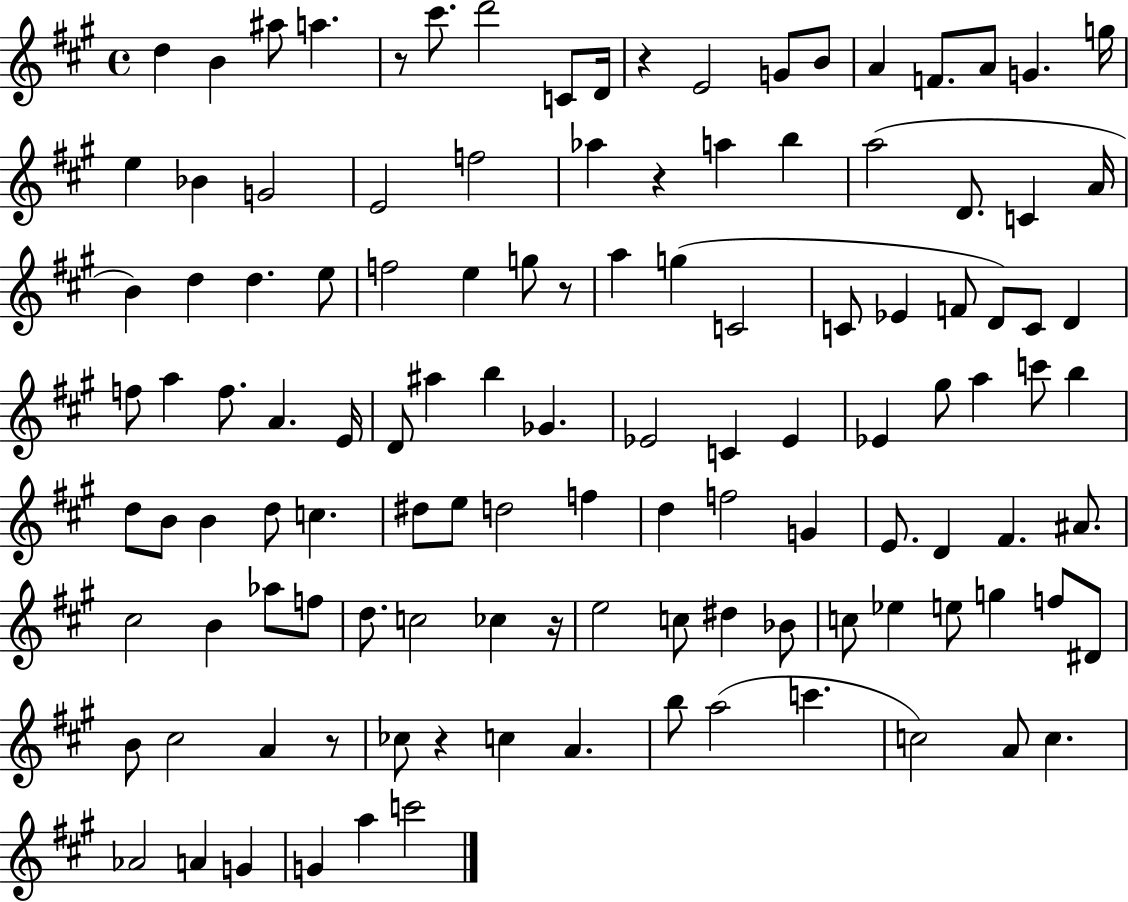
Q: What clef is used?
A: treble